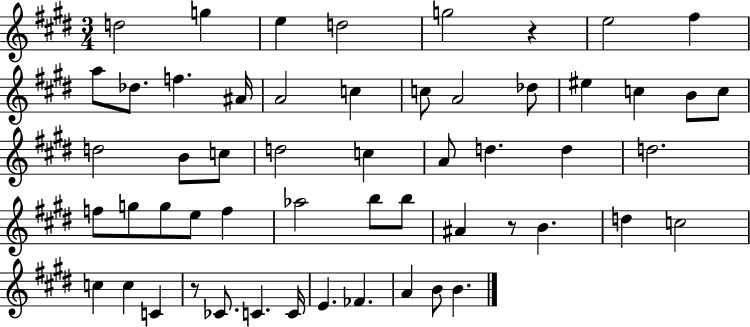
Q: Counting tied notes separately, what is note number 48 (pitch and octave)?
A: E4